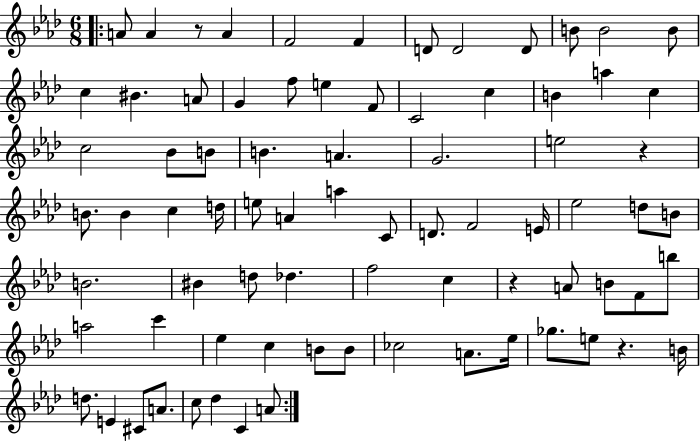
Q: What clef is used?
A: treble